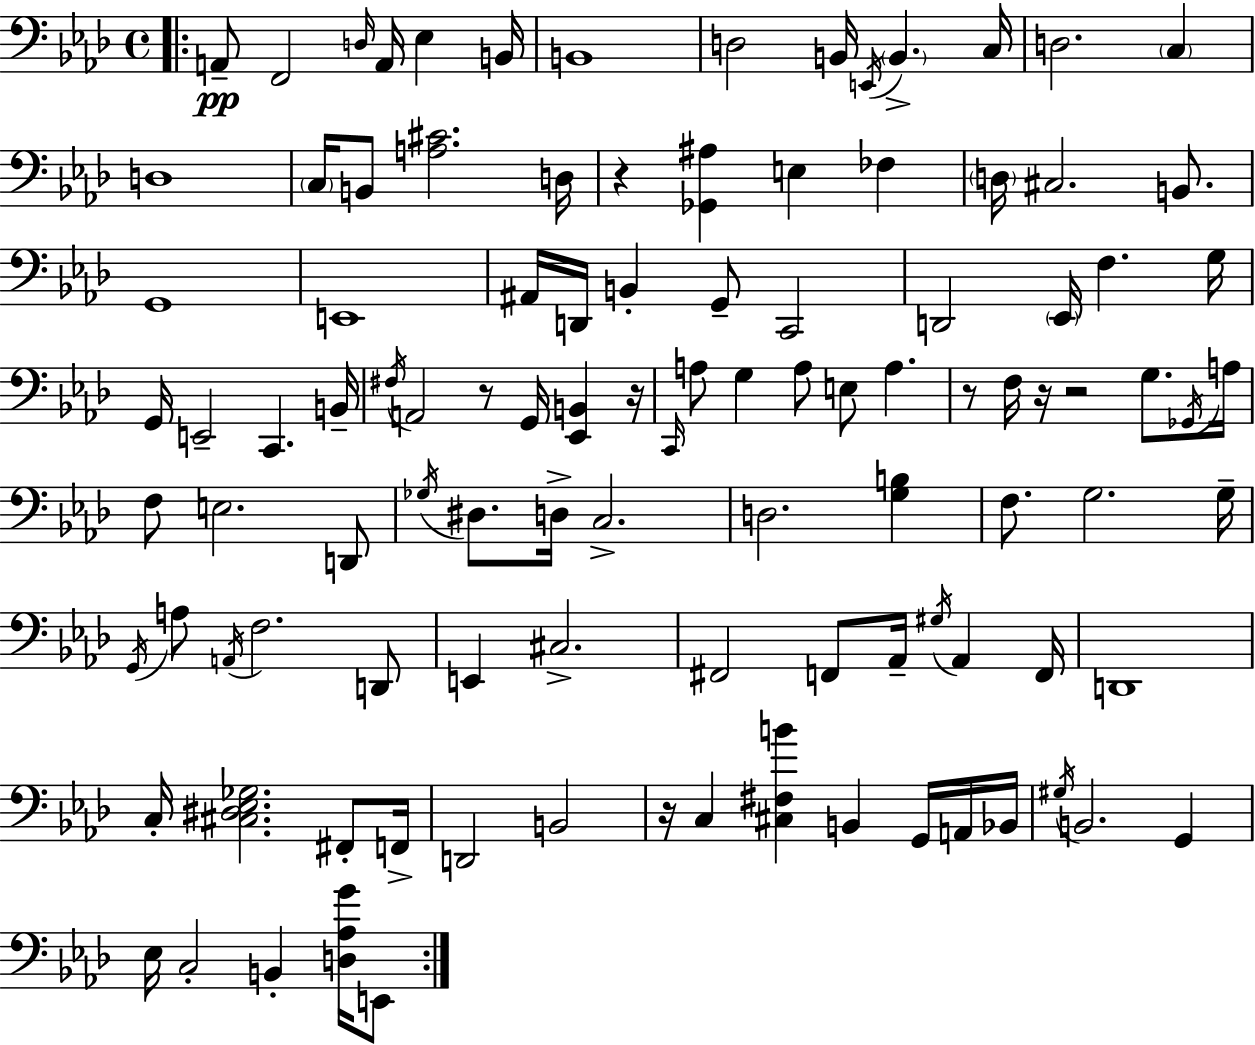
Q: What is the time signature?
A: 4/4